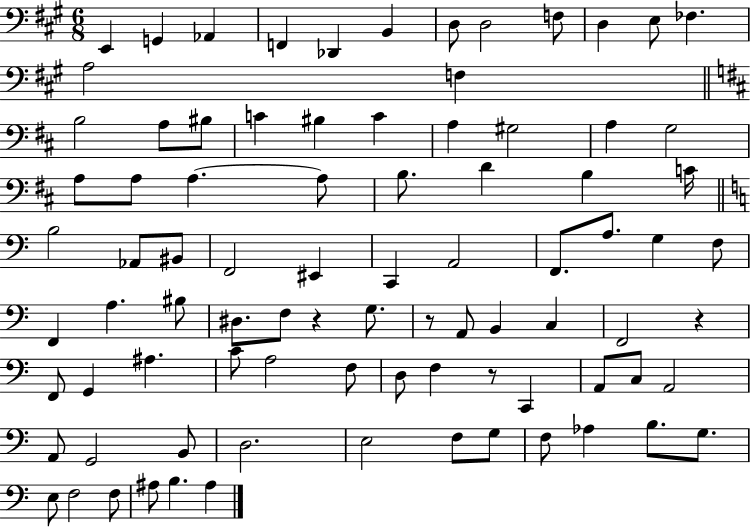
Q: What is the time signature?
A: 6/8